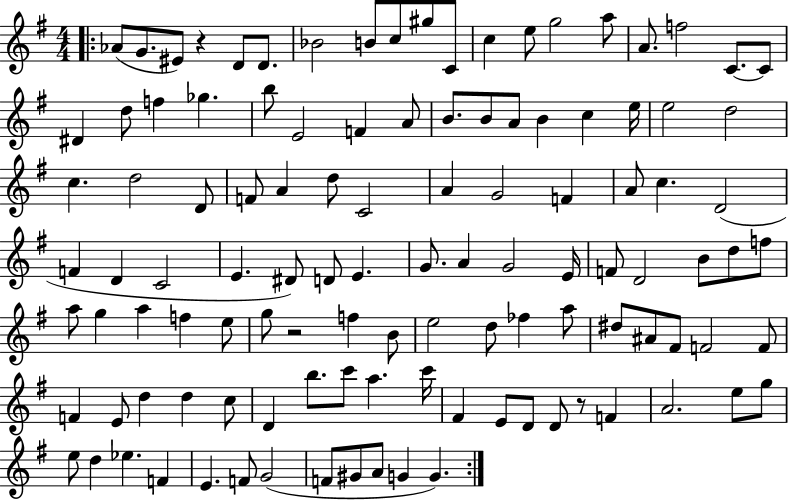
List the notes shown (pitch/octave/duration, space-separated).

Ab4/e G4/e. E#4/e R/q D4/e D4/e. Bb4/h B4/e C5/e G#5/e C4/e C5/q E5/e G5/h A5/e A4/e. F5/h C4/e. C4/e D#4/q D5/e F5/q Gb5/q. B5/e E4/h F4/q A4/e B4/e. B4/e A4/e B4/q C5/q E5/s E5/h D5/h C5/q. D5/h D4/e F4/e A4/q D5/e C4/h A4/q G4/h F4/q A4/e C5/q. D4/h F4/q D4/q C4/h E4/q. D#4/e D4/e E4/q. G4/e. A4/q G4/h E4/s F4/e D4/h B4/e D5/e F5/e A5/e G5/q A5/q F5/q E5/e G5/e R/h F5/q B4/e E5/h D5/e Fb5/q A5/e D#5/e A#4/e F#4/e F4/h F4/e F4/q E4/e D5/q D5/q C5/e D4/q B5/e. C6/e A5/q. C6/s F#4/q E4/e D4/e D4/e R/e F4/q A4/h. E5/e G5/e E5/e D5/q Eb5/q. F4/q E4/q. F4/e G4/h F4/e G#4/e A4/e G4/q G4/q.